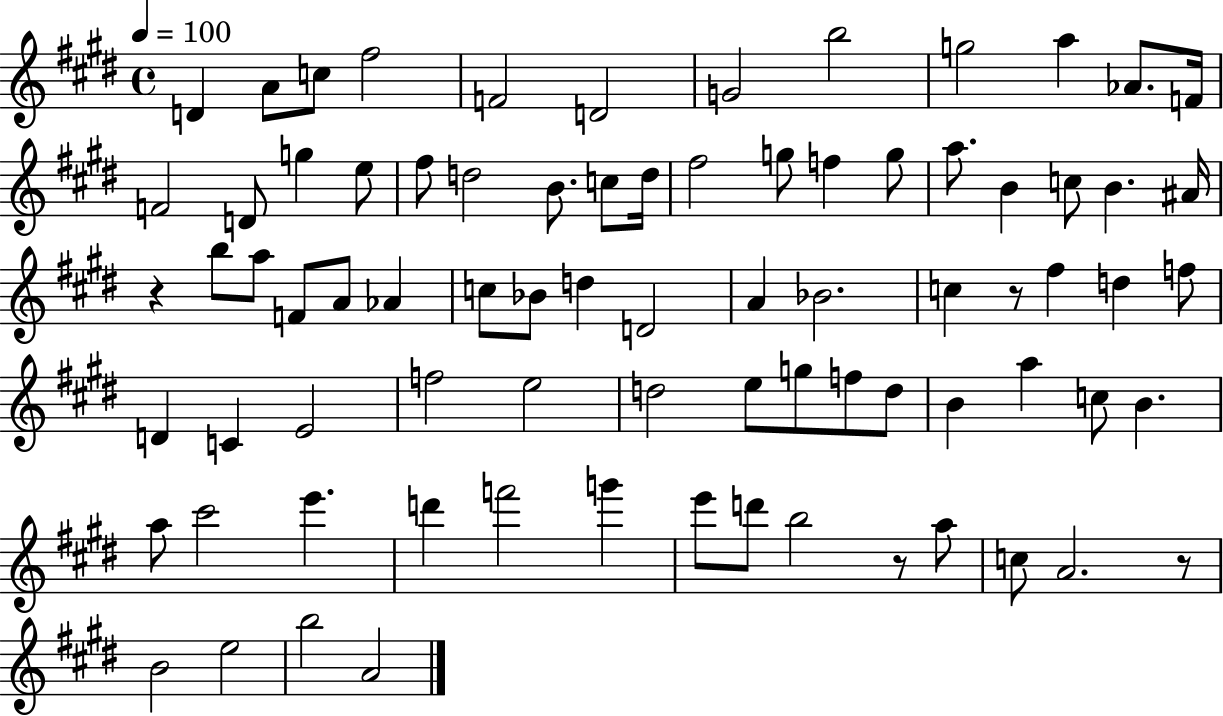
X:1
T:
M:C
L:1/8
Q:1/4=100
K:E
=D2 A =c f4 | =F4 =D4 | =G4 b4 | =g4 a2 _A3/2 =F/2 |
=F4 =D =g2 e | f =d4 B3/2 =c =d/2 | f4 =g =f2 =g | a3/2 B2 =c B3 ^A/2 |
z2 b a =F A _A2 | =c _B =d2 =D4 | A2 _B6 | =c2 z f2 =d2 =f |
=D2 =C2 E4 | =f4 e4 | =d4 e =g =f =d | B2 a2 =c B3 |
a c'4 e'3 | =d'2 =f'4 =g'2 | e' =d' b4 z a | =c A6 z |
B4 e4 | b4 A4 |]